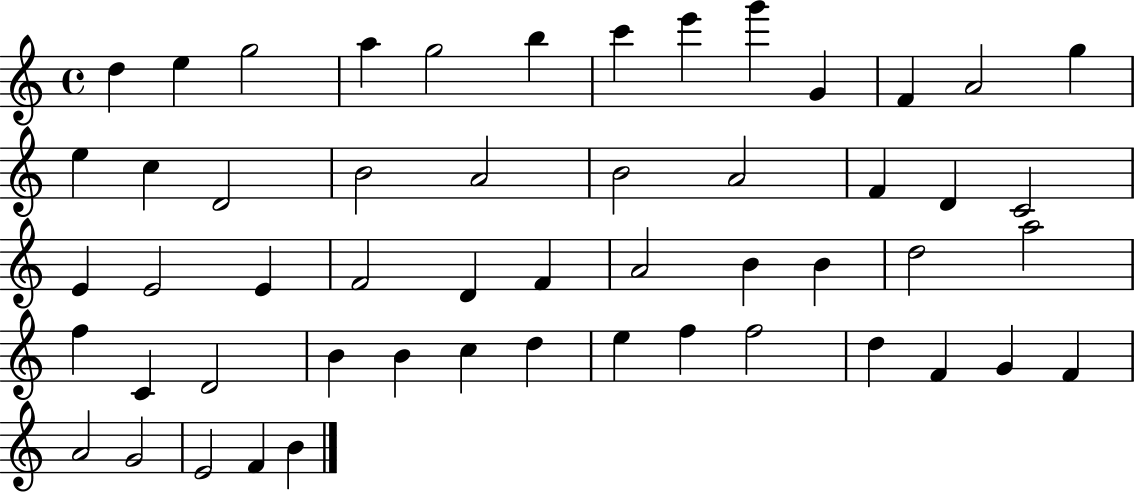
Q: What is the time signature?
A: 4/4